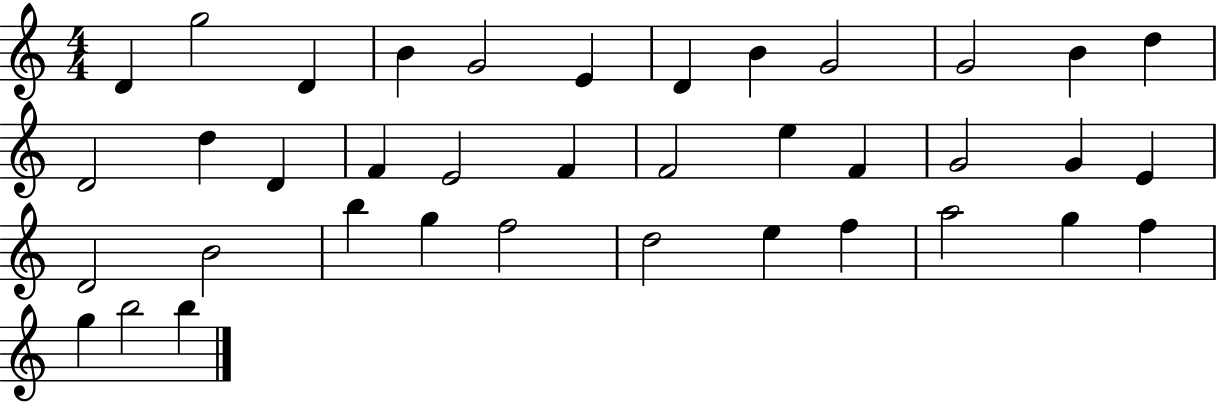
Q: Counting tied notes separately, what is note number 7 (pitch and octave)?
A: D4